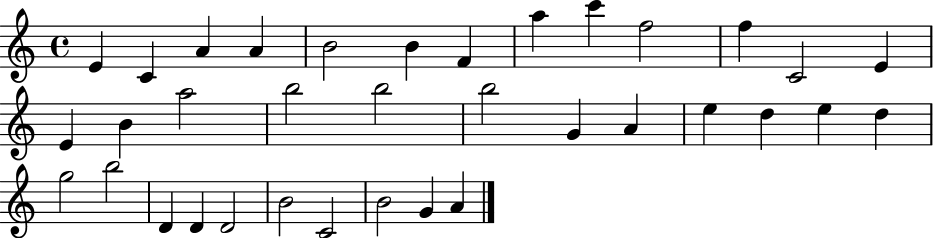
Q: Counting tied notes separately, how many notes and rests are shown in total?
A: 35